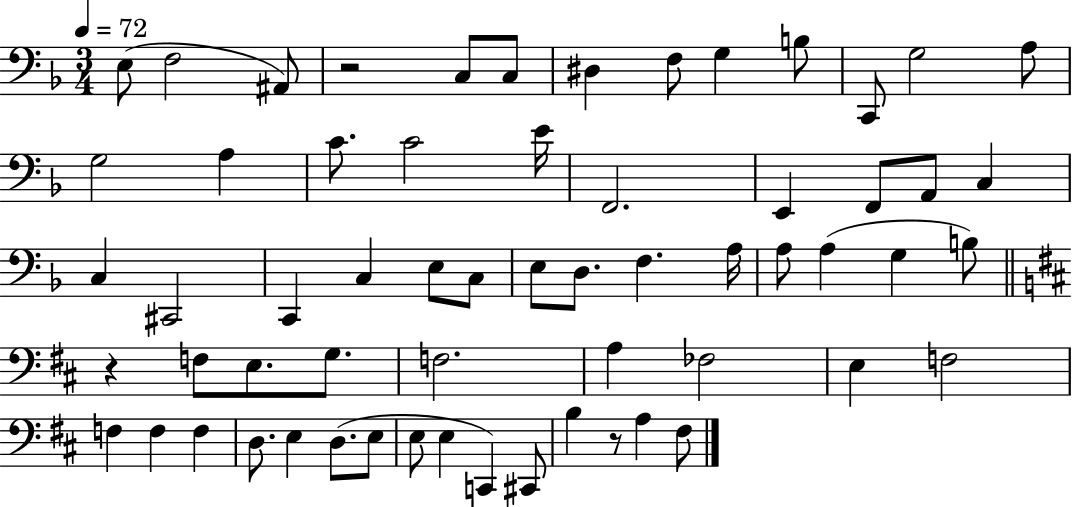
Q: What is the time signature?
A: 3/4